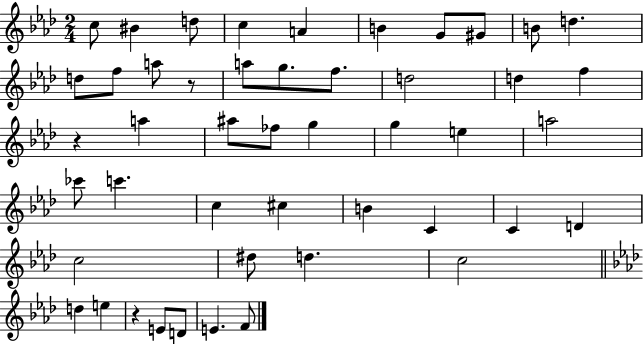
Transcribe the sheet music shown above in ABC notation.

X:1
T:
M:2/4
L:1/8
K:Ab
c ^B2 =d | c2 =A2 | =B2 G ^G | =B =d3 |
=d f =a z | =a g3/2 f3/2 | =d4 | =d2 f2 |
z2 =a2 | ^a _f g2 | g2 =e2 | =a4 |
_c' =c'3 | c2 ^c2 | =B2 C2 | C2 =D2 |
c4 | ^d =d3 | c4 ||
K:Ab
=d2 =e2 | z2 =E =D | =E3 F |]